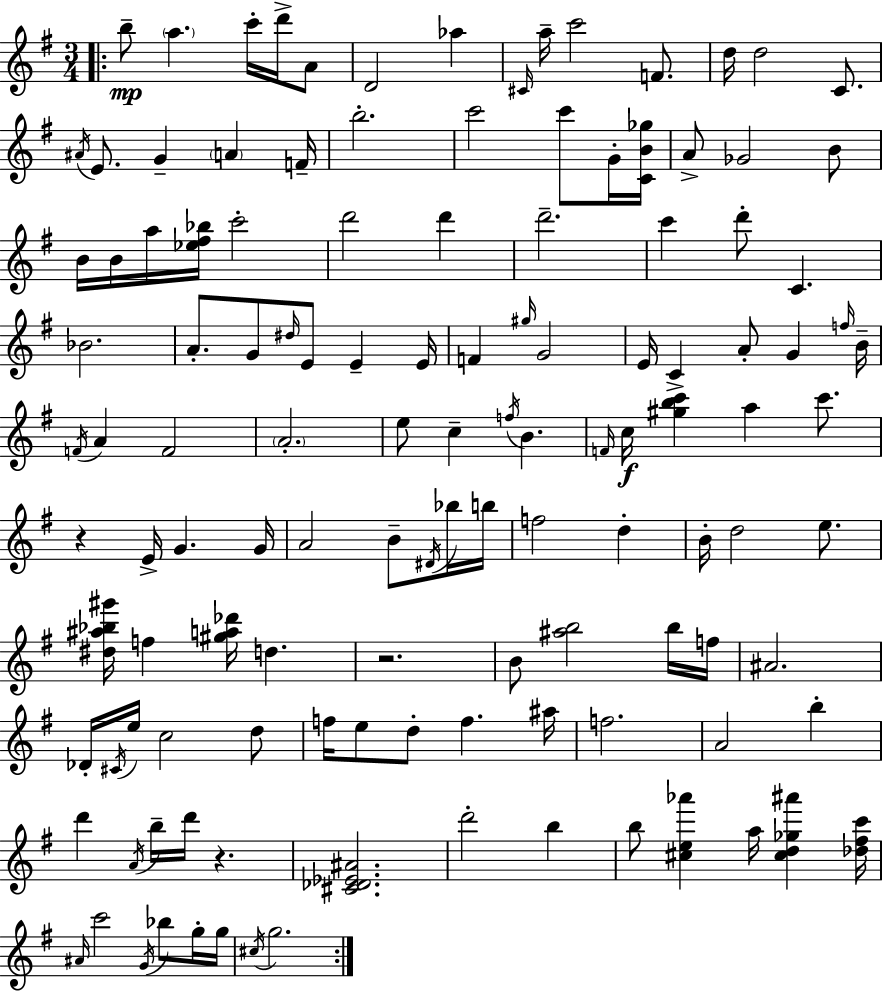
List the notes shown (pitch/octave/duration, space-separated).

B5/e A5/q. C6/s D6/s A4/e D4/h Ab5/q {C#4/s} A5/s C6/h F4/e. D5/s D5/h C4/e. {A#4/s} E4/e. G4/q A4/q F4/s B5/h. C6/h C6/e G4/s [C4,B4,Gb5]/s A4/e Gb4/h B4/e B4/s B4/s A5/s [Eb5,F#5,Bb5]/s C6/h D6/h D6/q D6/h. C6/q D6/e C4/q. Bb4/h. A4/e. G4/e {D#5/s} E4/e E4/q E4/s F4/q {G#5/s} G4/h E4/s C4/q A4/e G4/q {F5/s} B4/s {F4/s} A4/q F4/h A4/h. E5/e C5/q {F5/s} B4/q. {F4/s} C5/s [G#5,B5,C6]/q A5/q C6/e. R/q E4/s G4/q. G4/s A4/h B4/e {D#4/s} Bb5/s B5/s F5/h D5/q B4/s D5/h E5/e. [D#5,A#5,Bb5,G#6]/s F5/q [G#5,A5,Db6]/s D5/q. R/h. B4/e [A#5,B5]/h B5/s F5/s A#4/h. Db4/s {C#4/s} E5/s C5/h D5/e F5/s E5/e D5/e F5/q. A#5/s F5/h. A4/h B5/q D6/q {A4/s} B5/s D6/s R/q. [C#4,Db4,Eb4,A#4]/h. D6/h B5/q B5/e [C#5,E5,Ab6]/q A5/s [C#5,D5,Gb5,A#6]/q [Db5,F#5,C6]/s {A#4/s} C6/h {G4/s} Bb5/e G5/s G5/s {C#5/s} G5/h.